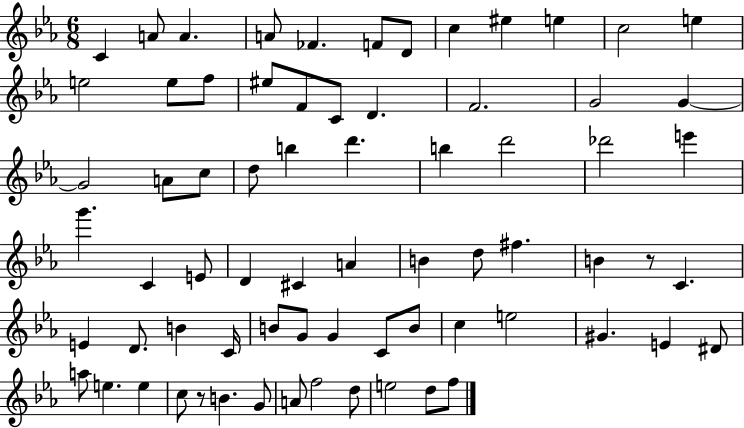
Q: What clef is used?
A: treble